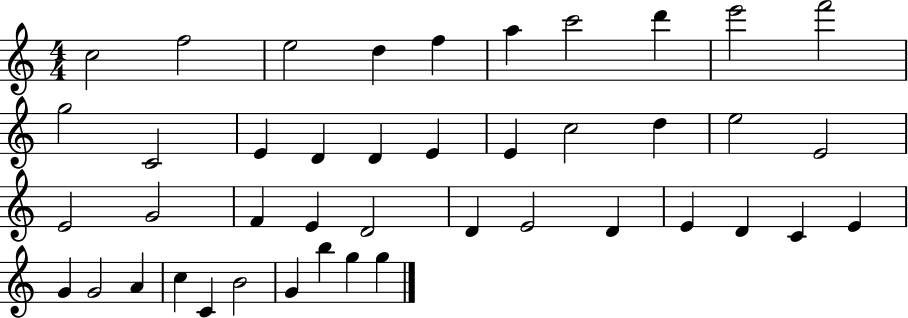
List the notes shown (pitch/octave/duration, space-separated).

C5/h F5/h E5/h D5/q F5/q A5/q C6/h D6/q E6/h F6/h G5/h C4/h E4/q D4/q D4/q E4/q E4/q C5/h D5/q E5/h E4/h E4/h G4/h F4/q E4/q D4/h D4/q E4/h D4/q E4/q D4/q C4/q E4/q G4/q G4/h A4/q C5/q C4/q B4/h G4/q B5/q G5/q G5/q